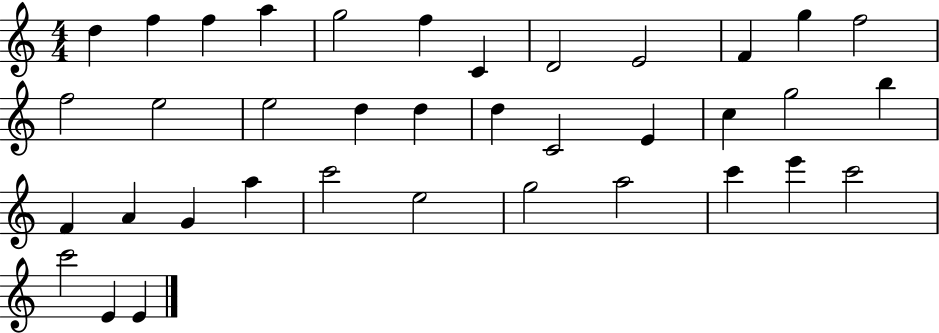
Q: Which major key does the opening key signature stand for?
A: C major